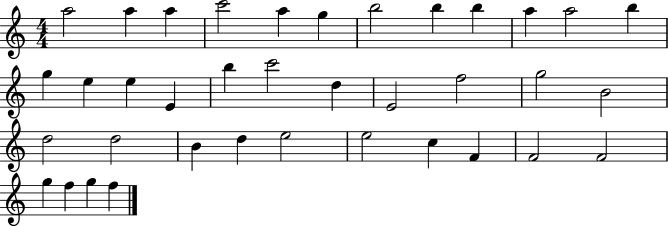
X:1
T:
M:4/4
L:1/8
K:C
a4 a2 a2 | c'4 a2 g2 | b4 b2 b2 | a2 a4 b2 |
g2 e2 e2 E2 | b2 c'4 d2 | E4 f4 | g4 B4 |
d4 d4 | B2 d2 e4 | e4 c2 F2 | F4 F4 |
g2 f2 g2 f2 |]